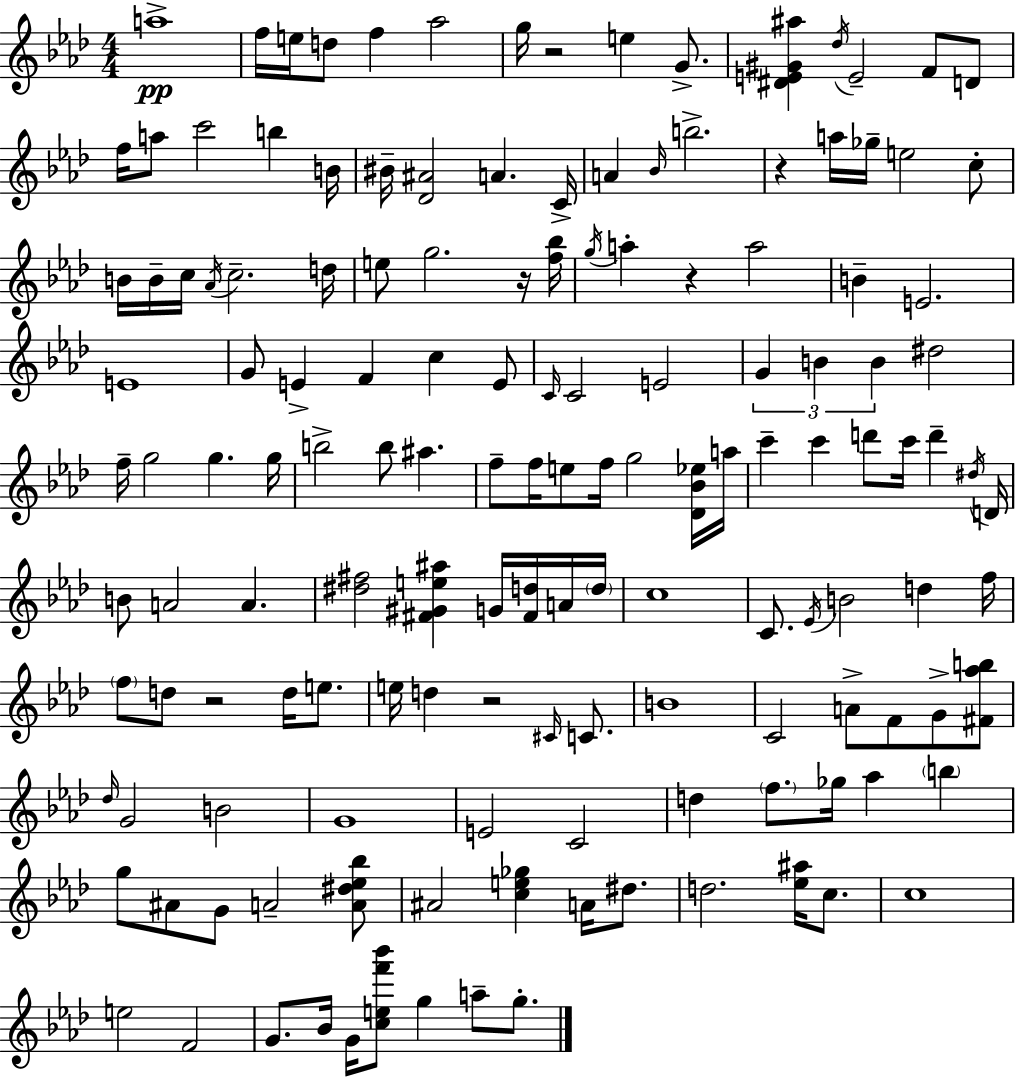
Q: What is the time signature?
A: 4/4